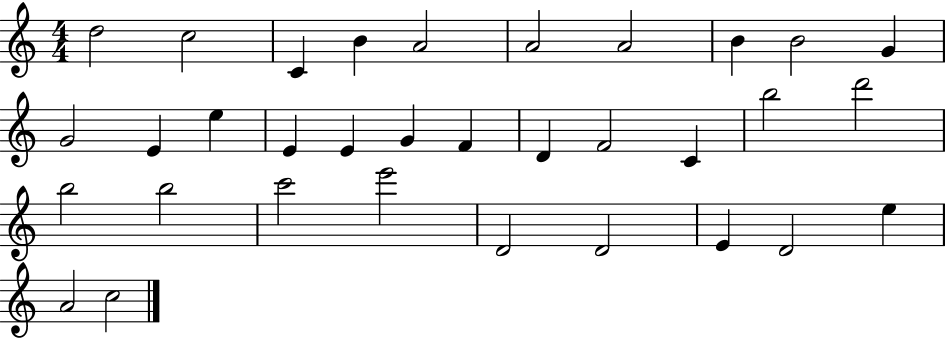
D5/h C5/h C4/q B4/q A4/h A4/h A4/h B4/q B4/h G4/q G4/h E4/q E5/q E4/q E4/q G4/q F4/q D4/q F4/h C4/q B5/h D6/h B5/h B5/h C6/h E6/h D4/h D4/h E4/q D4/h E5/q A4/h C5/h